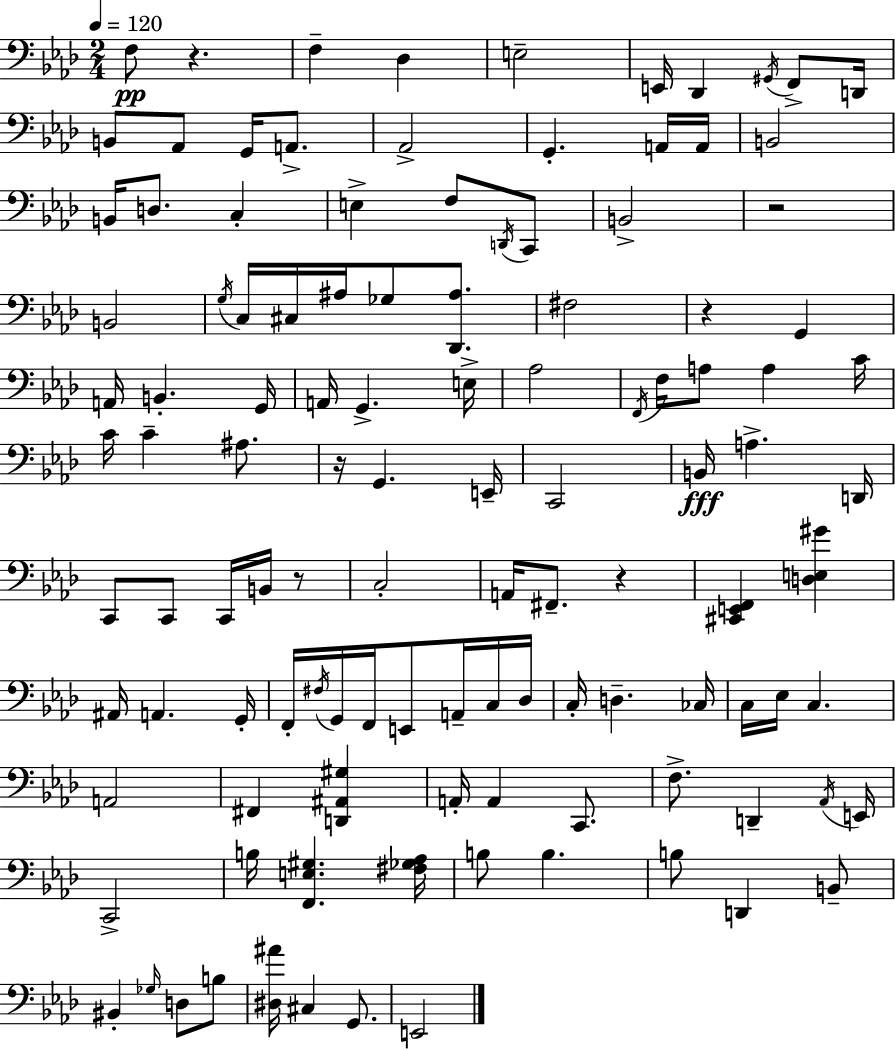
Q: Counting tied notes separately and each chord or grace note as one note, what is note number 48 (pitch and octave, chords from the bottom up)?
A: C4